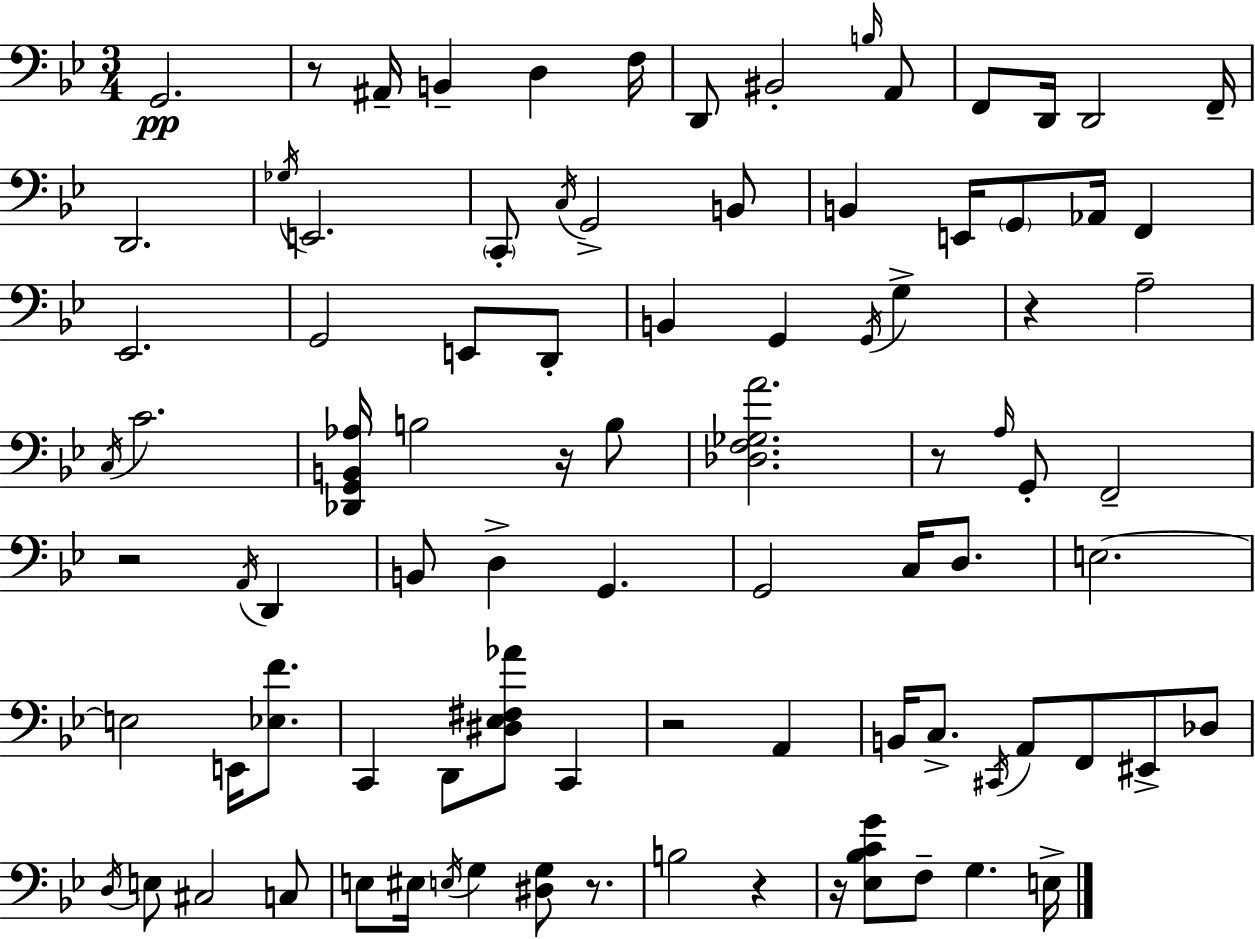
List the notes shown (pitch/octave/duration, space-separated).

G2/h. R/e A#2/s B2/q D3/q F3/s D2/e B#2/h {B3/s} A2/e F2/e D2/s D2/h F2/s D2/h. {Gb3/s} E2/h. C2/e {C3/s} G2/h B2/e B2/q E2/s G2/e Ab2/s F2/q Eb2/h. G2/h E2/e D2/e B2/q G2/q {G2/s} G3/q R/q A3/h {C3/s} C4/h. [Db2,G2,B2,Ab3]/s B3/h R/s B3/e [Db3,F3,Gb3,A4]/h. R/e {A3/s} G2/e F2/h R/h {A2/s} D2/q B2/e D3/q G2/q. G2/h C3/s D3/e. E3/h. E3/h E2/s [Eb3,F4]/e. C2/q D2/e [D#3,Eb3,F#3,Ab4]/e C2/q R/h A2/q B2/s C3/e. {C#2/s} A2/e F2/e E#2/e Db3/e {D3/s} E3/e C#3/h C3/e E3/e E#3/s {E3/s} G3/q [D#3,G3]/e R/e. B3/h R/q R/s [Eb3,Bb3,C4,G4]/e F3/e G3/q. E3/s